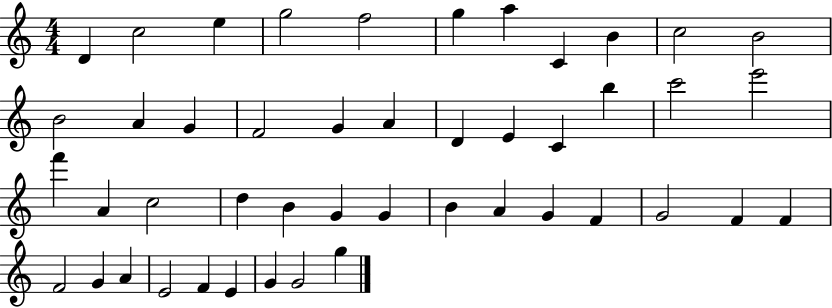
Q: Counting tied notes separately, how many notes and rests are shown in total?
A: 46